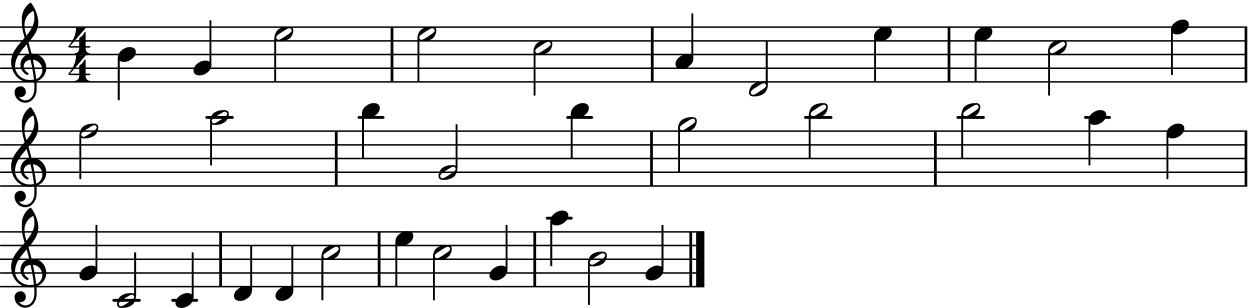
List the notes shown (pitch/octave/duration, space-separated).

B4/q G4/q E5/h E5/h C5/h A4/q D4/h E5/q E5/q C5/h F5/q F5/h A5/h B5/q G4/h B5/q G5/h B5/h B5/h A5/q F5/q G4/q C4/h C4/q D4/q D4/q C5/h E5/q C5/h G4/q A5/q B4/h G4/q